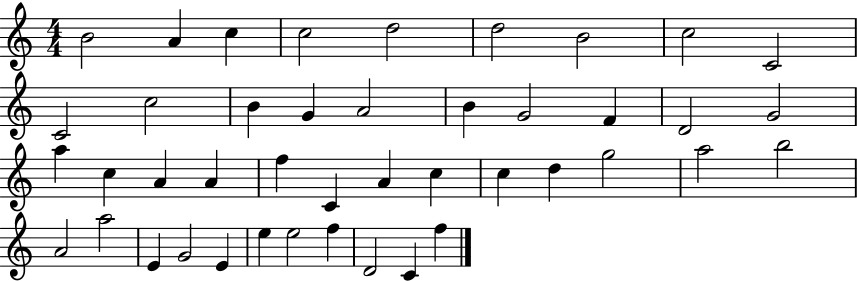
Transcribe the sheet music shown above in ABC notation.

X:1
T:
M:4/4
L:1/8
K:C
B4 A2 c2 | c4 d4 | d4 B4 | c4 C4 |
C4 c4 | B2 G2 A4 | B2 G4 F2 | D4 G4 |
a2 c2 A2 A2 | f2 C2 A2 c2 | c2 d2 g4 | a4 b4 |
A4 a4 | E2 G4 E2 | e2 e4 f2 | D4 C2 f2 |]